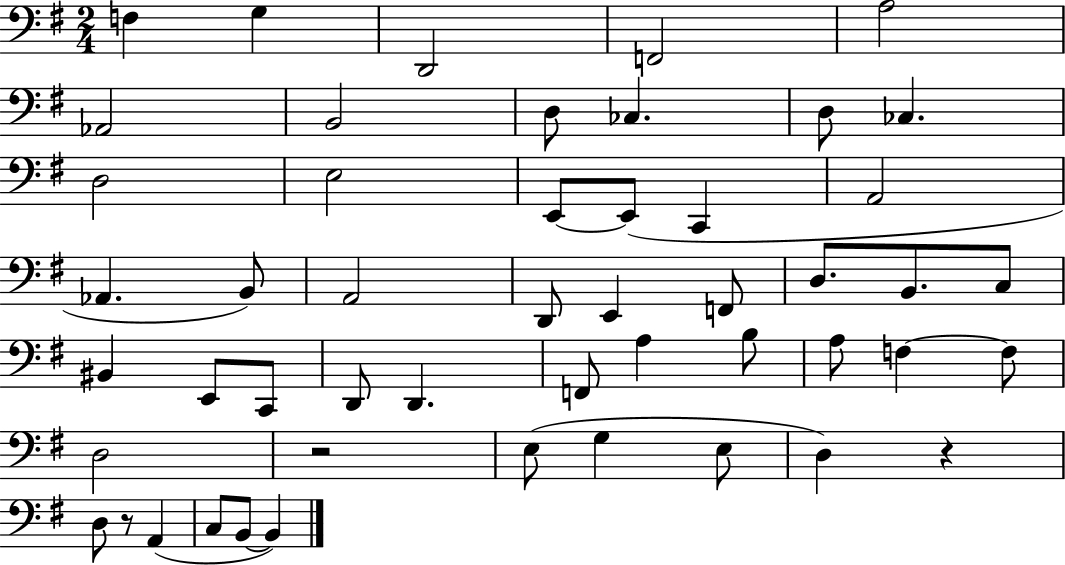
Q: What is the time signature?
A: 2/4